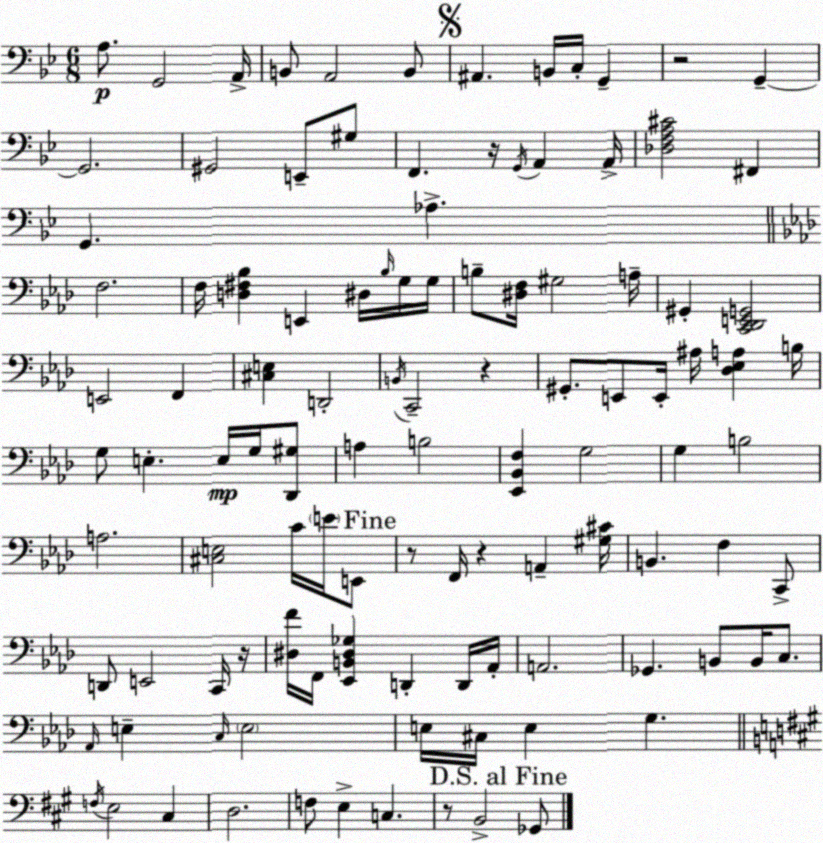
X:1
T:
M:6/8
L:1/8
K:Bb clef=bass
!p!A,3/2 G,,4 !accent!A,,/2 | =B,, A,,4 =B,, !segno!| ^A,,3 =B,,/2 .C,/2 !tenuto!G,,2 | z4 !tenuto!G,,2- |
G,,6 | ^G,,4 !tenuto!=E,, ^G, | F,,3 z/2 {/G,,/2} A,,2 !accent!A,,/2 | [_D,F,A,^C]4 ^F,,2 |
G,,3 !accent!_A,3 ||
K:Ab clef=bass
F,6 | F,/2 [=D,^F,B,]2 =E,,2 ^D,/2 {B,/2} G,/2 G,/2 | !tenuto!=B, [^D,F,]/2 ^G,4 !tenuto!=A,/2 | .^G,,2 [C,,D,,=E,,=G,,]4 |
=E,,4 F,,2 | [^C,=E,]2 .=D,,4 | {/=B,,/2} !tenuto!C,,4 z2 | .^G,,3/2 =E,, .=E,,/2 ^A,/2 [D,_E,=A,]2 =B,/2 |
G, .=E,3 !mp!=E,/2 G,/2 [D,,^G,] | =A,2 =B,4 | [E,,B,,F,]2 G,4 | G,2 =B,4 |
=A,6 | [^C,=E,]4 =C/2 =E/2 =E,, "^Fine"| z F,,/2 z2 !tenuto!=A,,2 [^G,^C]/2 | =B,,3 F,2 !accent!C,, |
=D,, =E,,4 C,,/2 z/2 | [^D,F]/2 F,,/2 [E,,=B,,^D,_G,]2 .=D,,2 =D,,/2 .A,,/2 | =A,,6 | _G,,3 =B,, =B,,/2 C,3/2 |
{A,,/2} !tenuto!=E,2 {C,/2} =E,4 | =E,/2 ^C,/2 =E,2 G,3 ||
K:A clef=bass
{/=F,/2} E,4 C,2 | D,6 | =F, !accent!E,2 =C,3 | z !accent!B,,4 _G,, "^D.S. al Fine"|]